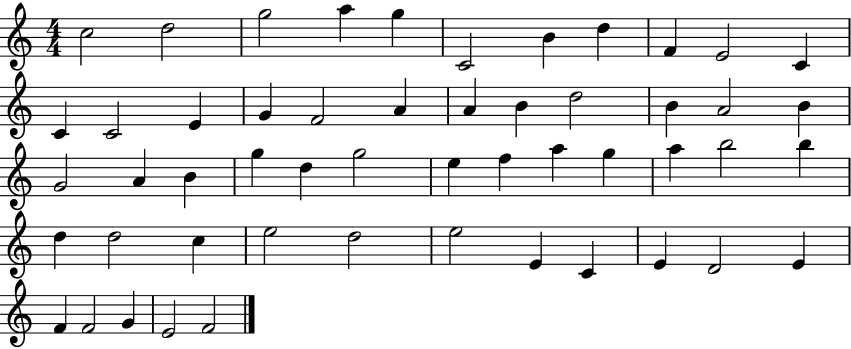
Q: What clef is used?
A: treble